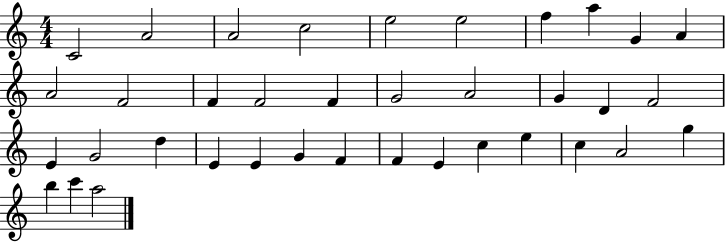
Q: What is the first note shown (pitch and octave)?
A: C4